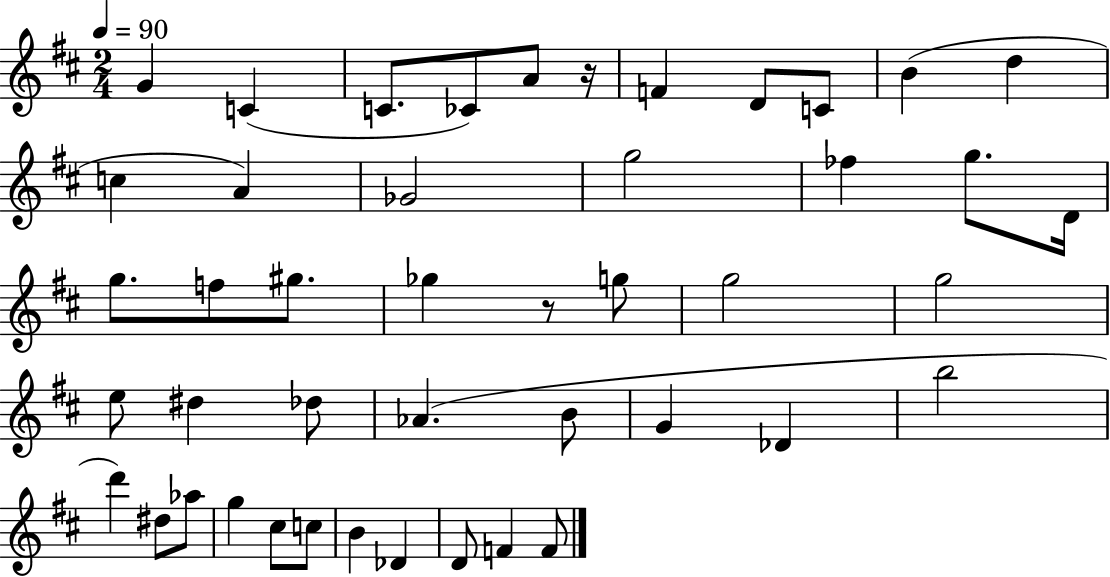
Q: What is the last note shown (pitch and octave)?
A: F4